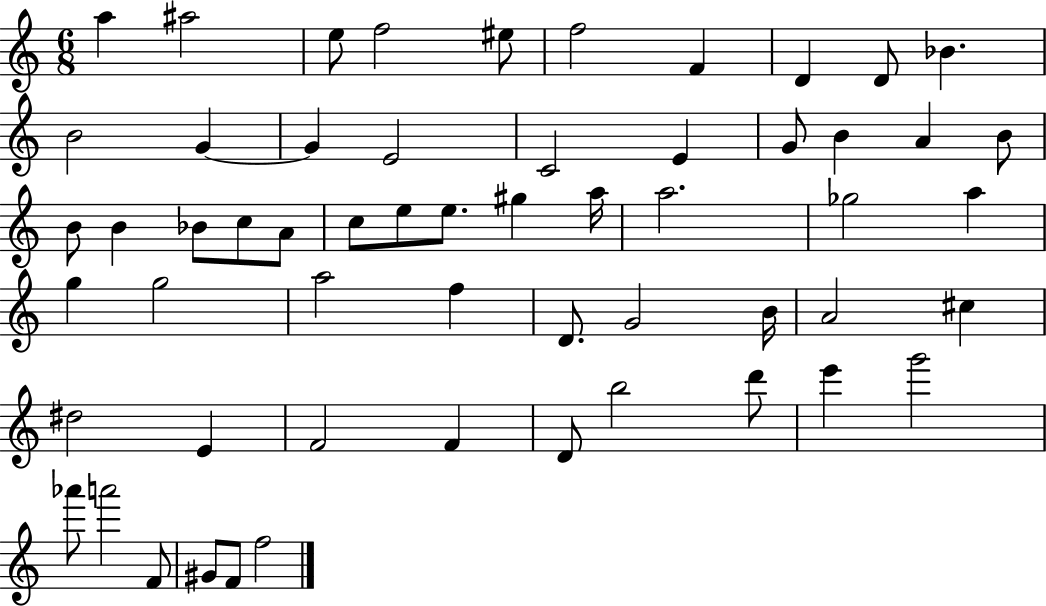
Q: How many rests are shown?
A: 0